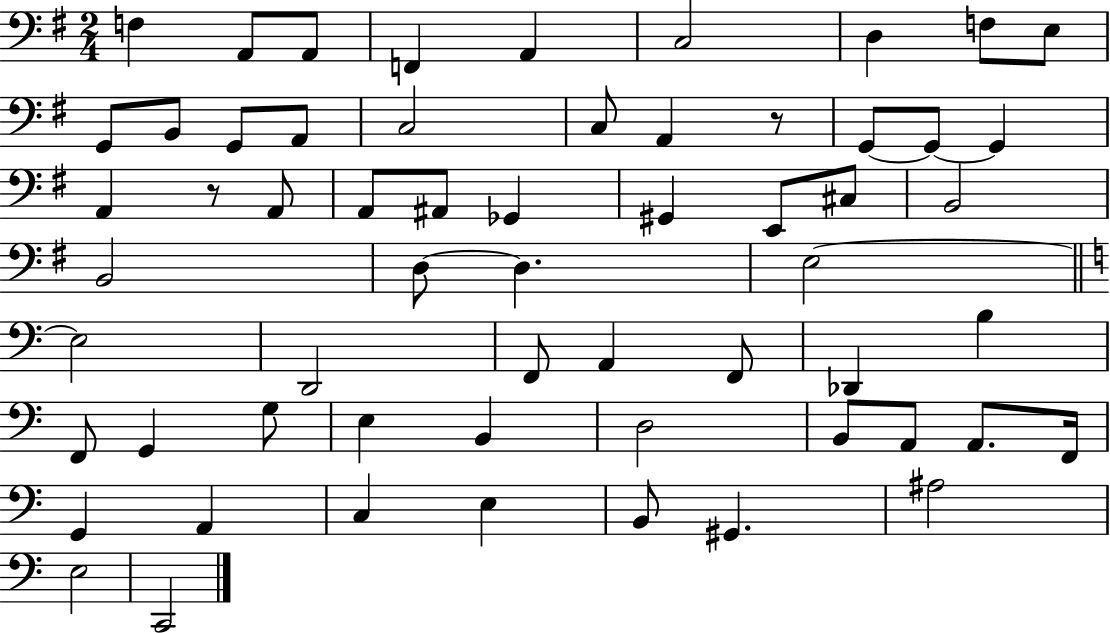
{
  \clef bass
  \numericTimeSignature
  \time 2/4
  \key g \major
  f4 a,8 a,8 | f,4 a,4 | c2 | d4 f8 e8 | \break g,8 b,8 g,8 a,8 | c2 | c8 a,4 r8 | g,8~ g,8~ g,4 | \break a,4 r8 a,8 | a,8 ais,8 ges,4 | gis,4 e,8 cis8 | b,2 | \break b,2 | d8~ d4. | e2~ | \bar "||" \break \key a \minor e2 | d,2 | f,8 a,4 f,8 | des,4 b4 | \break f,8 g,4 g8 | e4 b,4 | d2 | b,8 a,8 a,8. f,16 | \break g,4 a,4 | c4 e4 | b,8 gis,4. | ais2 | \break e2 | c,2 | \bar "|."
}